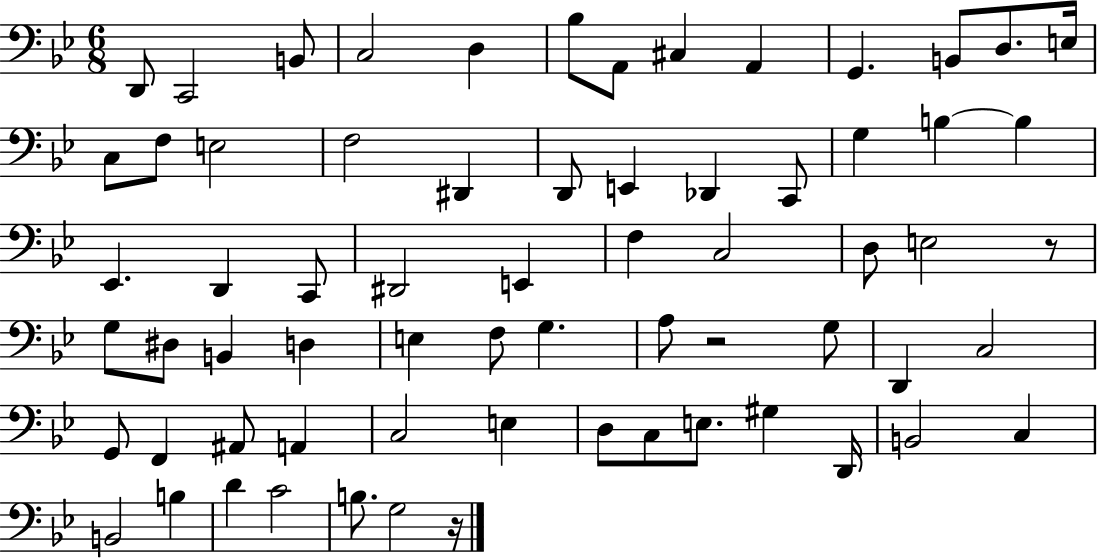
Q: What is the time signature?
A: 6/8